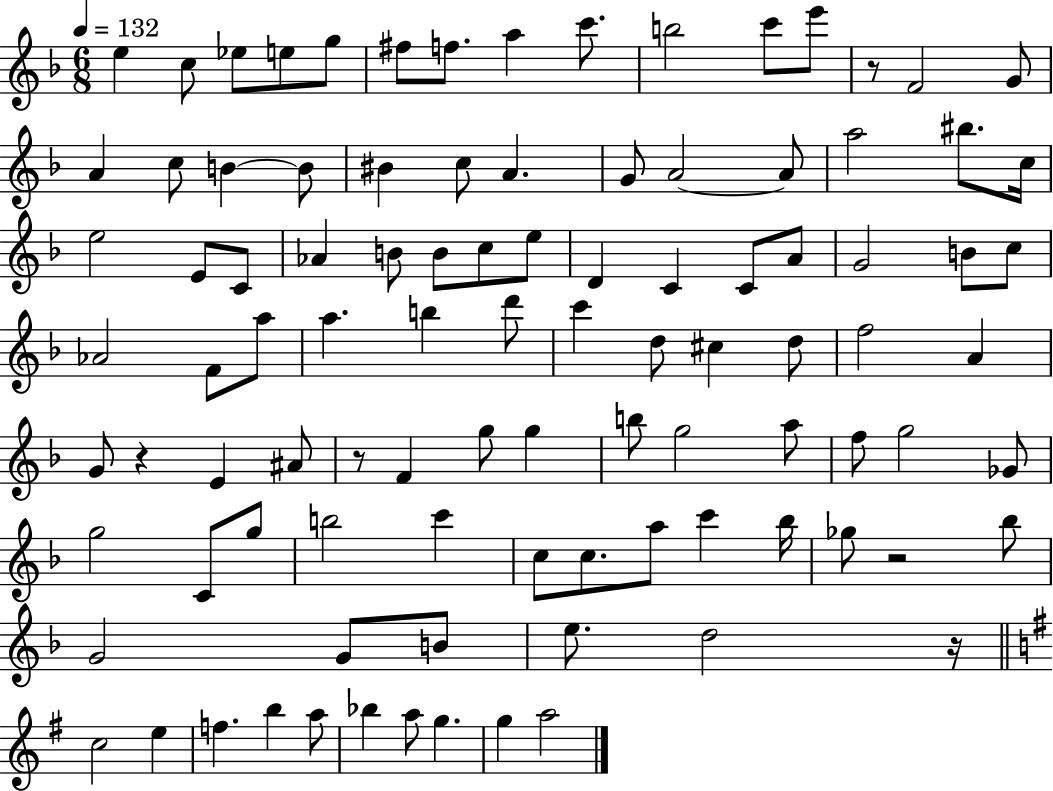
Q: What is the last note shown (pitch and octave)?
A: A5